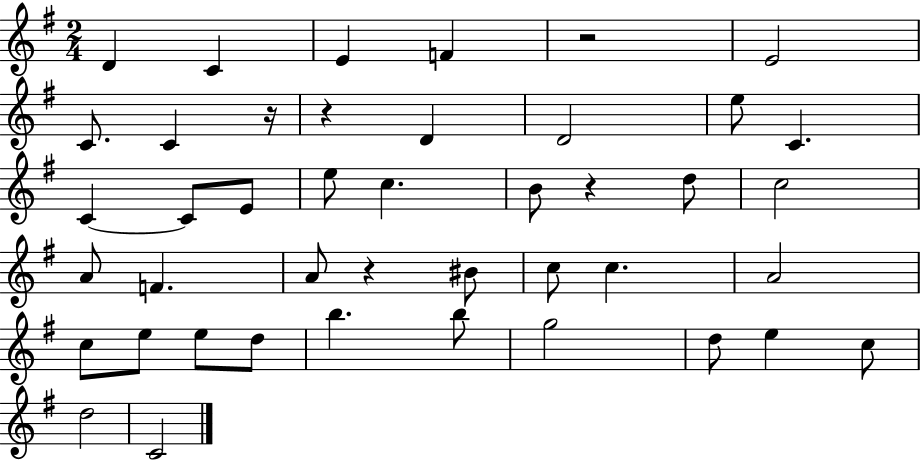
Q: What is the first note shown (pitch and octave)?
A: D4